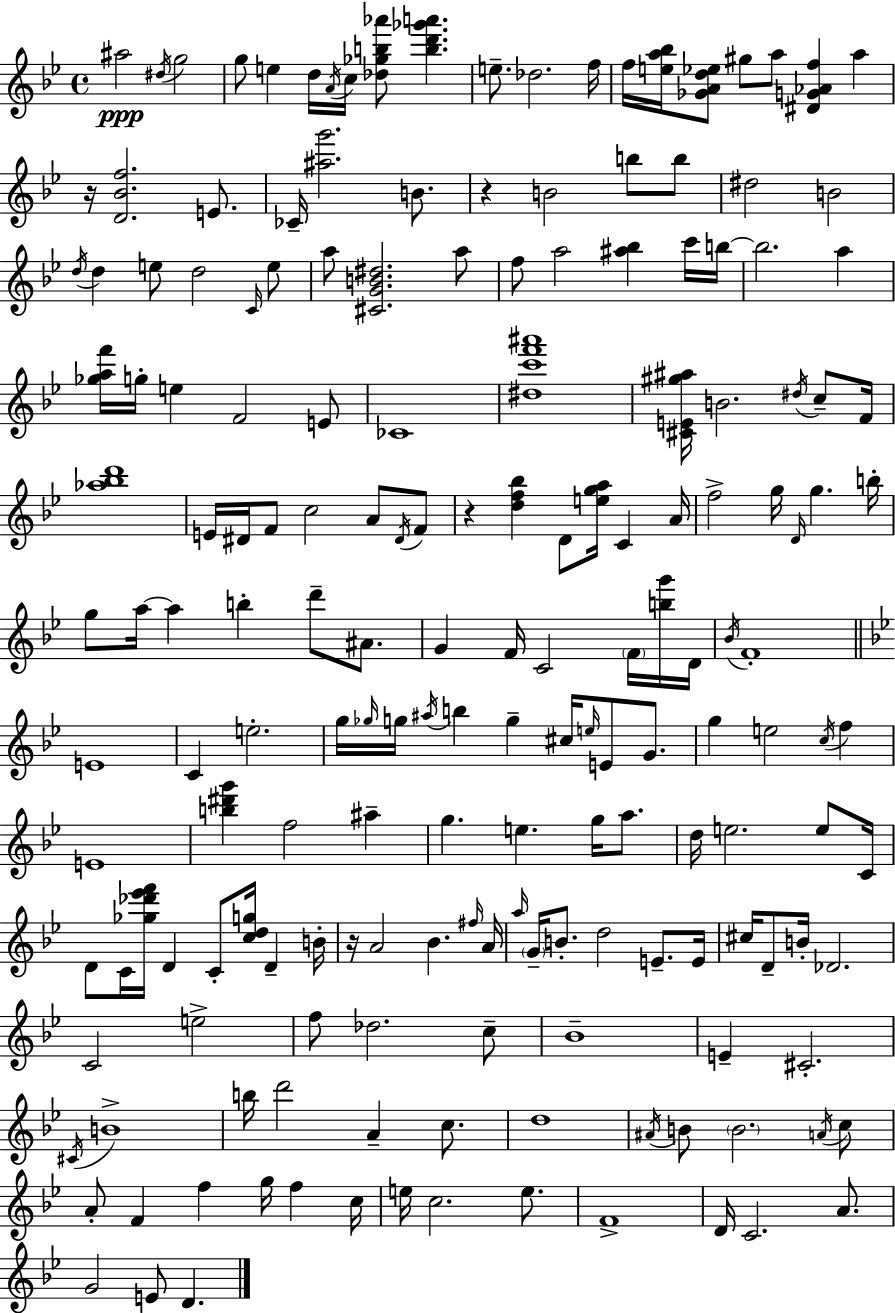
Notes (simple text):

A#5/h {D#5/s} G5/h G5/e E5/q D5/s {A4/s} C5/s [Db5,Gb5,B5,Ab6]/e [B5,D6,Gb6,A6]/q. E5/e. Db5/h. F5/s F5/s [E5,A5,Bb5]/s [Gb4,A4,D5,Eb5]/e G#5/e A5/e [D#4,G4,Ab4,F5]/q A5/q R/s [D4,Bb4,F5]/h. E4/e. Cb4/s [A#5,G6]/h. B4/e. R/q B4/h B5/e B5/e D#5/h B4/h {D5/s} D5/q E5/e D5/h {C4/s} E5/e A5/e [C#4,G4,B4,D#5]/h. A5/e F5/e A5/h [A#5,Bb5]/q C6/s B5/s B5/h. A5/q [Gb5,A5,F6]/s G5/s E5/q F4/h E4/e Cb4/w [D#5,C6,F6,A#6]/w [C#4,E4,G#5,A#5]/s B4/h. {D#5/s} C5/e F4/s [Ab5,Bb5,D6]/w E4/s D#4/s F4/e C5/h A4/e {D#4/s} F4/e R/q [D5,F5,Bb5]/q D4/e [E5,G5,A5]/s C4/q A4/s F5/h G5/s {D4/s} G5/q. B5/s G5/e A5/s A5/q B5/q D6/e A#4/e. G4/q F4/s C4/h F4/s [B5,G6]/s D4/s {Bb4/s} F4/w E4/w C4/q E5/h. G5/s {Gb5/s} G5/s {A#5/s} B5/q G5/q C#5/s {E5/s} E4/e G4/e. G5/q E5/h {C5/s} F5/q E4/w [B5,D#6,G6]/q F5/h A#5/q G5/q. E5/q. G5/s A5/e. D5/s E5/h. E5/e C4/s D4/e C4/s [Gb5,Db6,Eb6,F6]/s D4/q C4/e [C5,D5,G5]/s D4/q B4/s R/s A4/h Bb4/q. {F#5/s} A4/s {A5/s} G4/s B4/e. D5/h E4/e. E4/s C#5/s D4/e B4/s Db4/h. C4/h E5/h F5/e Db5/h. C5/e Bb4/w E4/q C#4/h. {C#4/s} B4/w B5/s D6/h A4/q C5/e. D5/w {A#4/s} B4/e B4/h. {A4/s} C5/e A4/e F4/q F5/q G5/s F5/q C5/s E5/s C5/h. E5/e. F4/w D4/s C4/h. A4/e. G4/h E4/e D4/q.